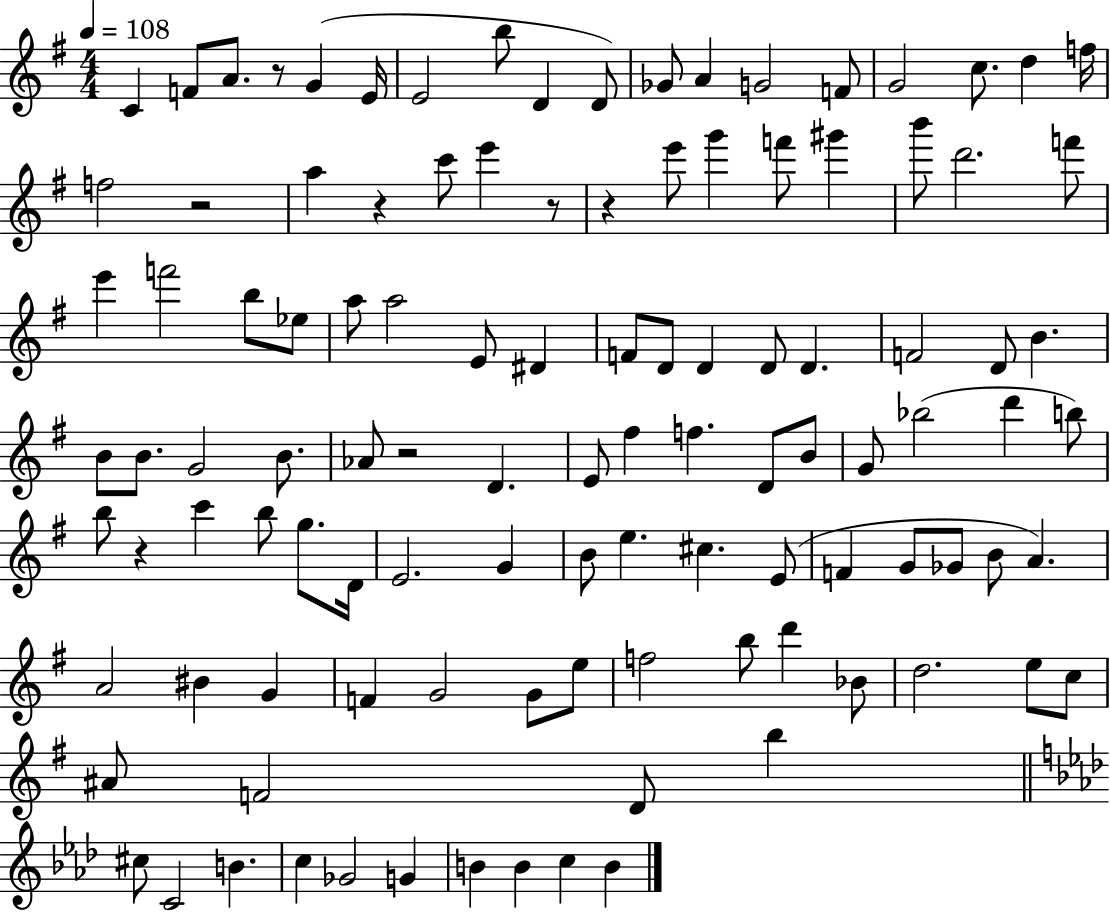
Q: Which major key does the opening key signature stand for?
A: G major